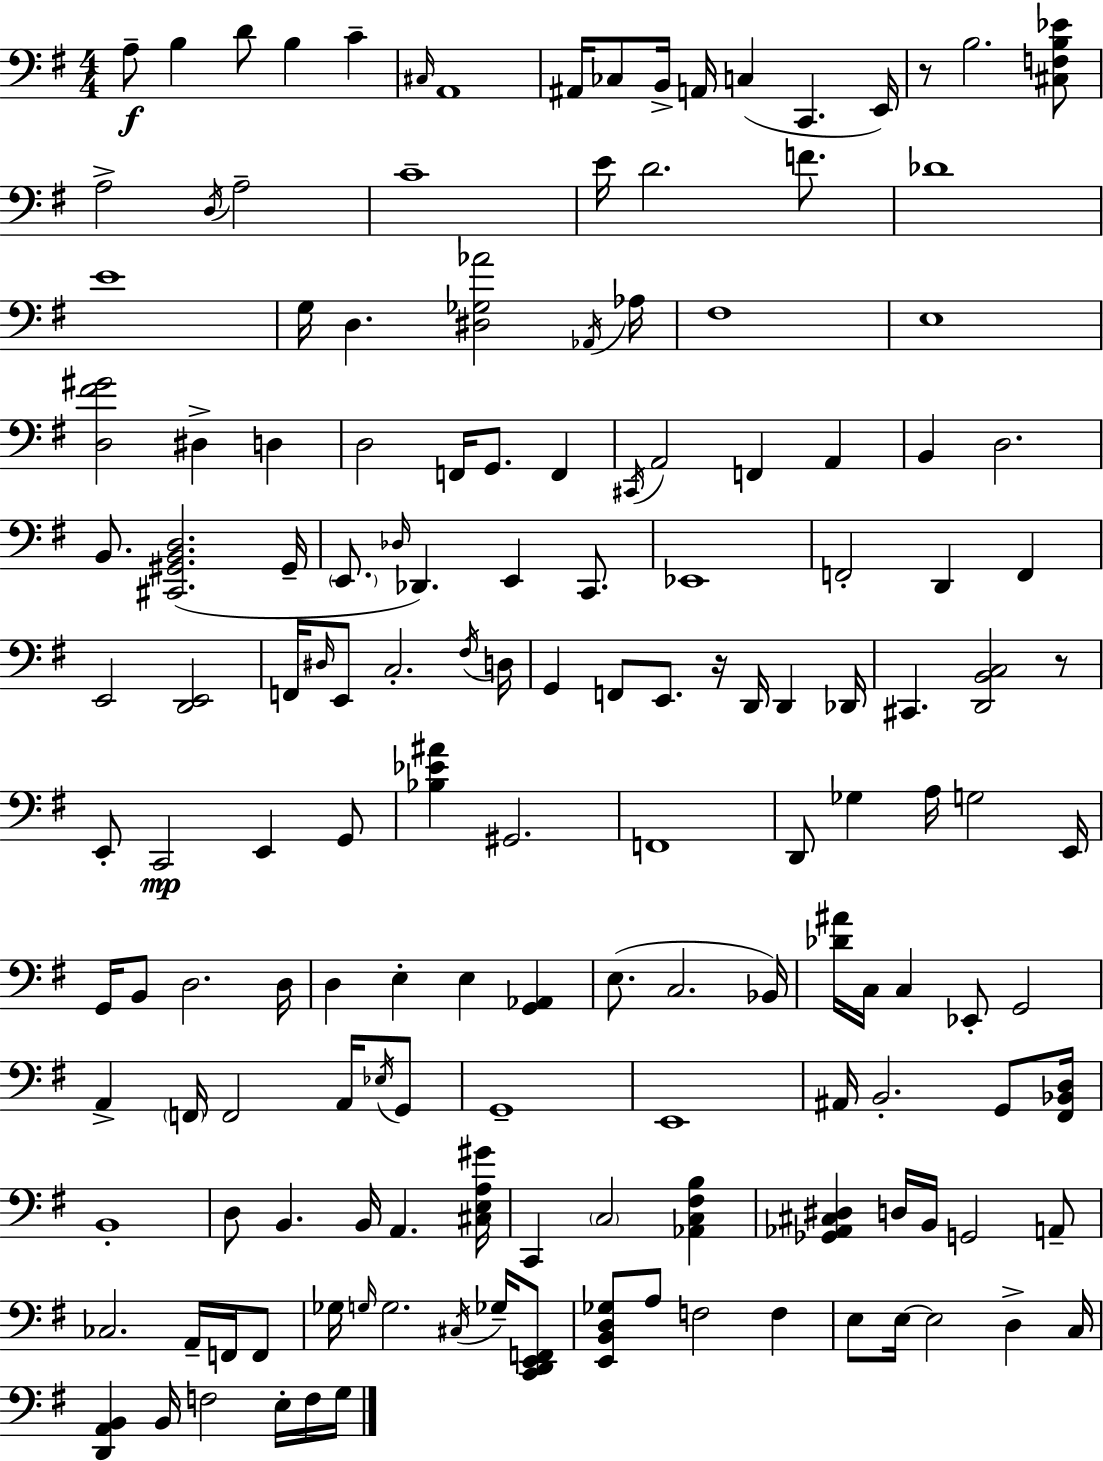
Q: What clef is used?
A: bass